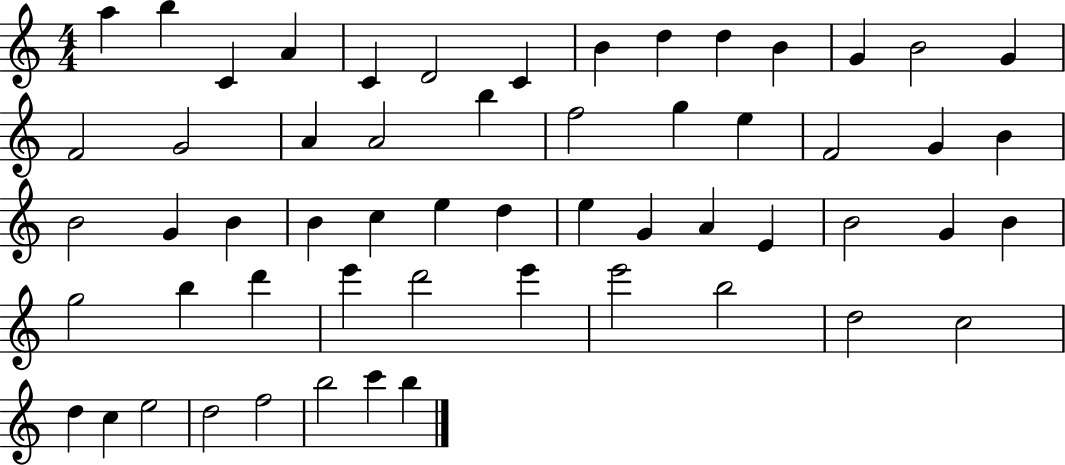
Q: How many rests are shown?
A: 0